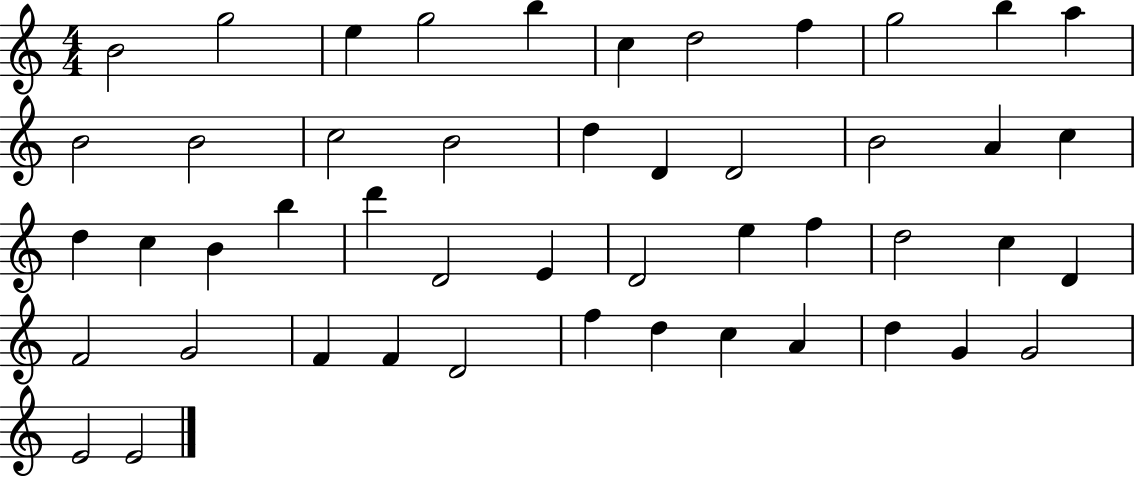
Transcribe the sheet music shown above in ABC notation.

X:1
T:
M:4/4
L:1/8
K:C
B4 g4 | e2 g4 b2 | c2 d4 f2 | g4 b2 a2 |
B4 B4 | c4 B4 | d2 D2 D4 | B4 A2 c2 |
d2 c2 B2 b2 | d'2 D4 E2 | D4 e2 f2 | d4 c2 D2 |
F4 G4 | F2 F2 D4 | f2 d2 c2 A2 | d2 G2 G4 |
E4 E4 |]